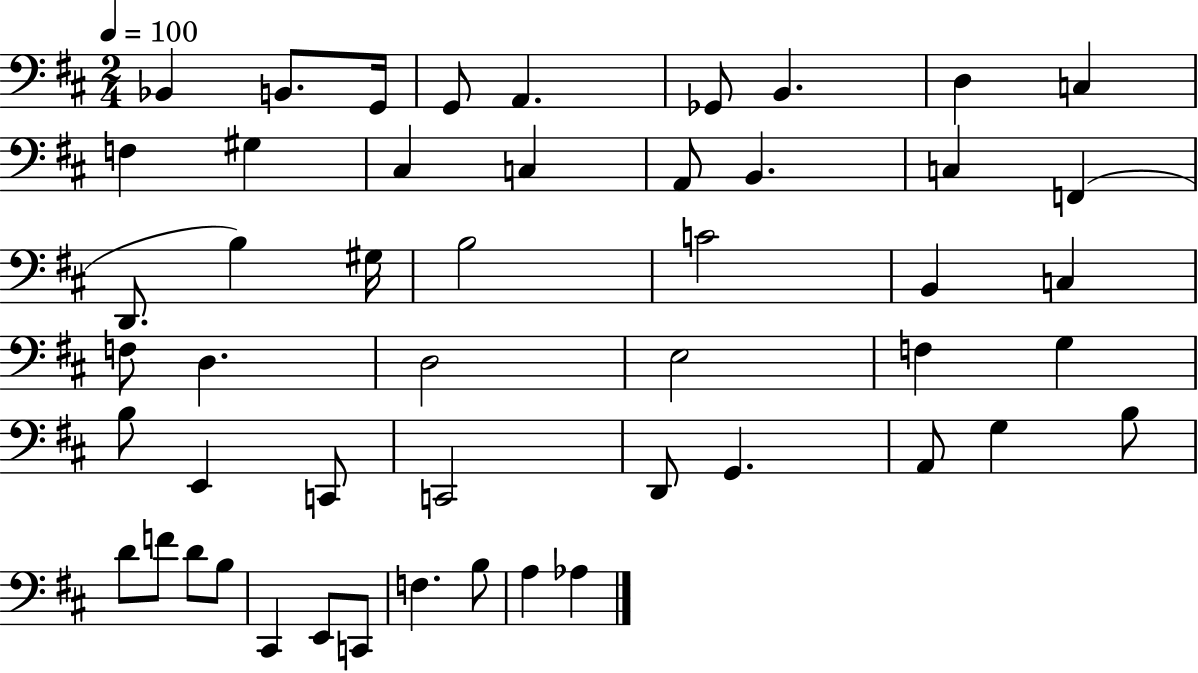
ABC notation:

X:1
T:
M:2/4
L:1/8
Q:1/4=100
K:D clef=bass
_B,,2 =B,,3/2 G,,/2 | G,, A,,3 | _G,, B,,3 | D,2 =C,2 |
=F,2 ^G,2 | C,2 =C,2 | A,, B,,3 | =C,2 (=F,,2 |
D,,3/2 B,2) ^G,/2 | B,4 | =C4 | B,,2 =C,2 |
=F, D,3 | D,4 | E,4 | =F,2 G,2 |
B, E,,2 =C,, | =C,,4 | D,, G,,3 | A,, G,2 B, |
D =F D B, | C,,2 E,, =C,, | =F,3 B, | A,2 _A,2 |]